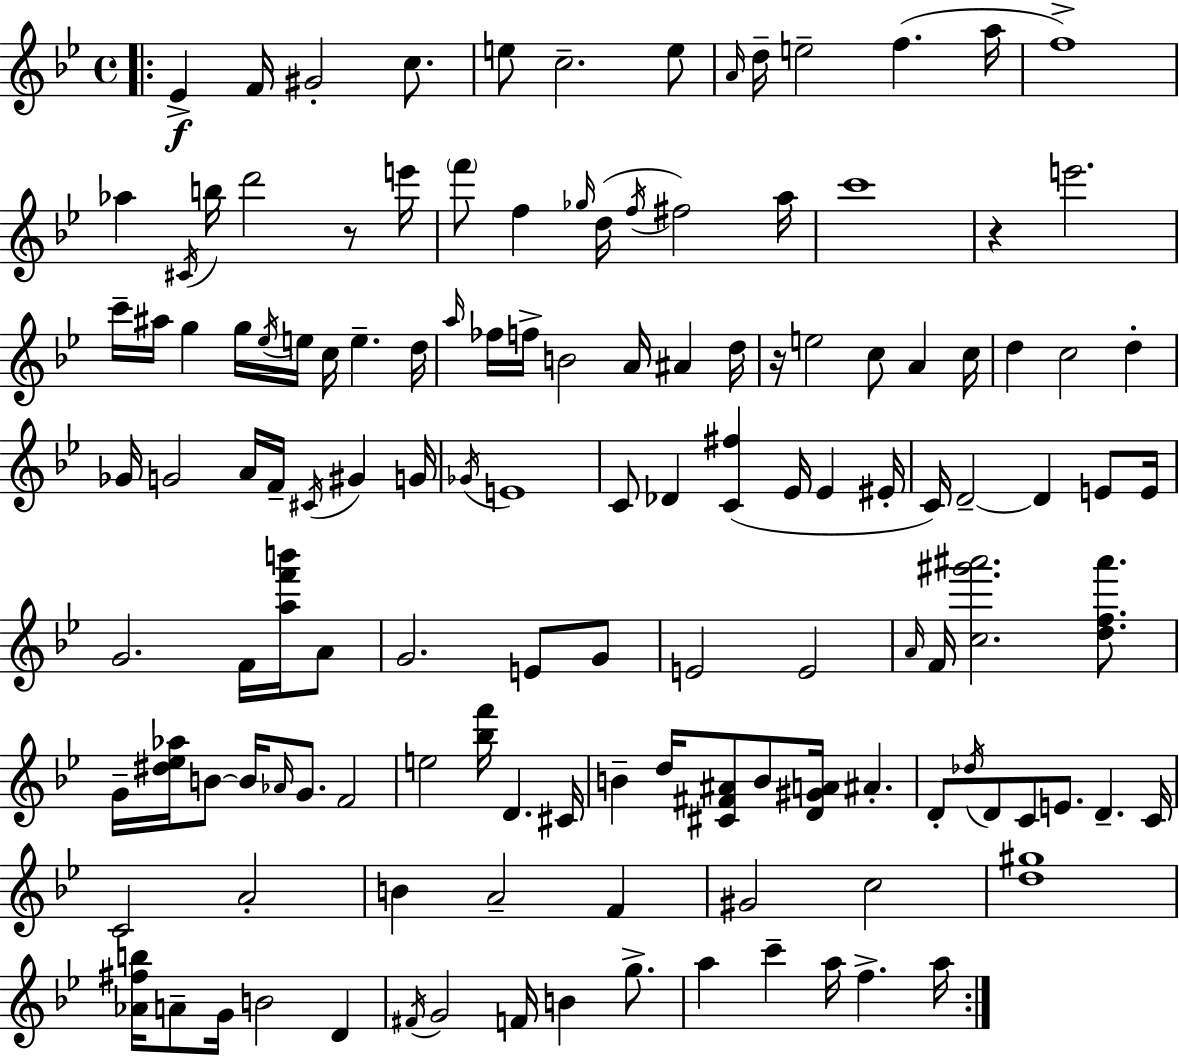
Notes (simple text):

Eb4/q F4/s G#4/h C5/e. E5/e C5/h. E5/e {A4/s} D5/s E5/h F5/q. A5/s F5/w Ab5/q {C#4/s} B5/s D6/h R/e E6/s F6/e F5/q {Gb5/s} D5/s {F5/s} F#5/h A5/s C6/w R/q E6/h. C6/s A#5/s G5/q G5/s {Eb5/s} E5/s C5/s E5/q. D5/s {A5/s} Fb5/s F5/s B4/h A4/s A#4/q D5/s R/s E5/h C5/e A4/q C5/s D5/q C5/h D5/q Gb4/s G4/h A4/s F4/s {C#4/s} G#4/q G4/s {Gb4/s} E4/w C4/e Db4/q [C4,F#5]/q Eb4/s Eb4/q E#4/s C4/s D4/h D4/q E4/e E4/s G4/h. F4/s [A5,F6,B6]/s A4/e G4/h. E4/e G4/e E4/h E4/h {A4/s} F4/s [C5,G#6,A#6]/h. [D5,F5,A#6]/e. G4/s [D#5,Eb5,Ab5]/s B4/e B4/s {Ab4/s} G4/e. F4/h E5/h [Bb5,F6]/s D4/q. C#4/s B4/q D5/s [C#4,F#4,A#4]/e B4/e [D4,G#4,A4]/s A#4/q. D4/e {Db5/s} D4/e C4/e E4/e. D4/q. C4/s C4/h A4/h B4/q A4/h F4/q G#4/h C5/h [D5,G#5]/w [Ab4,F#5,B5]/s A4/e G4/s B4/h D4/q {F#4/s} G4/h F4/s B4/q G5/e. A5/q C6/q A5/s F5/q. A5/s